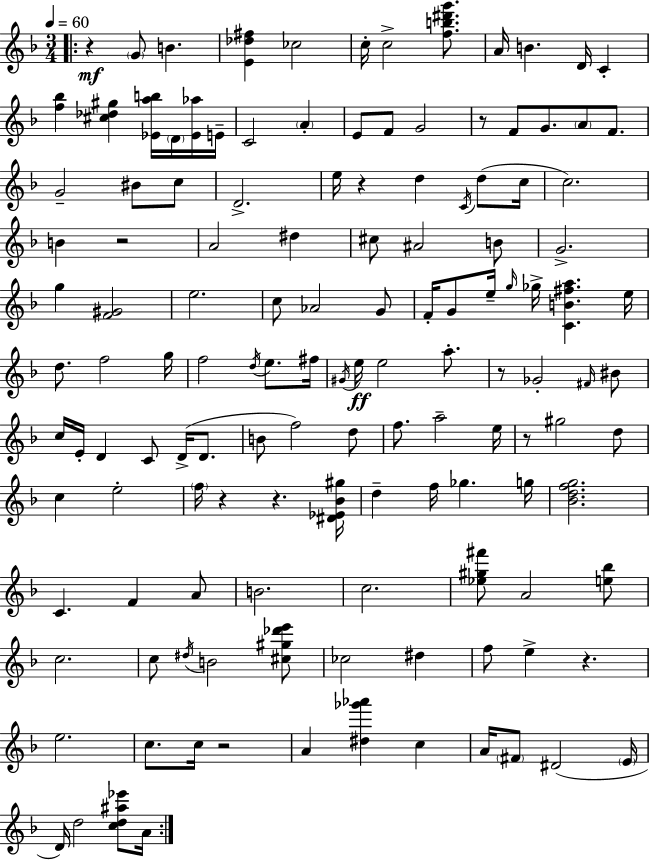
R/q G4/e B4/q. [E4,Db5,F#5]/q Cb5/h C5/s C5/h [F5,B5,D#6,G6]/e. A4/s B4/q. D4/s C4/q [F5,Bb5]/q [C#5,Db5,G#5]/q [Eb4,A5,B5]/s D4/s [Eb4,Ab5]/s E4/s C4/h A4/q E4/e F4/e G4/h R/e F4/e G4/e. A4/e F4/e. G4/h B#4/e C5/e D4/h. E5/s R/q D5/q {C4/s} D5/e C5/s C5/h. B4/q R/h A4/h D#5/q C#5/e A#4/h B4/e G4/h. G5/q [F4,G#4]/h E5/h. C5/e Ab4/h G4/e F4/s G4/e E5/s {G5/s} Gb5/s [C4,B4,F#5,A5]/q. E5/s D5/e. F5/h G5/s F5/h {D5/s} E5/e. F#5/s {G#4/s} E5/s E5/h A5/e. R/e Gb4/h {F#4/s} B#4/e C5/s E4/s D4/q C4/e D4/s D4/e. B4/e F5/h D5/e F5/e. A5/h E5/s R/e G#5/h D5/e C5/q E5/h F5/s R/q R/q. [D#4,Eb4,Bb4,G#5]/s D5/q F5/s Gb5/q. G5/s [Bb4,D5,F5,G5]/h. C4/q. F4/q A4/e B4/h. C5/h. [Eb5,G#5,F#6]/e A4/h [E5,Bb5]/e C5/h. C5/e {D#5/s} B4/h [C#5,G#5,Db6,E6]/e Cb5/h D#5/q F5/e E5/q R/q. E5/h. C5/e. C5/s R/h A4/q [D#5,Gb6,Ab6]/q C5/q A4/s F#4/e D#4/h E4/s D4/s D5/h [C5,D5,A#5,Eb6]/e A4/s